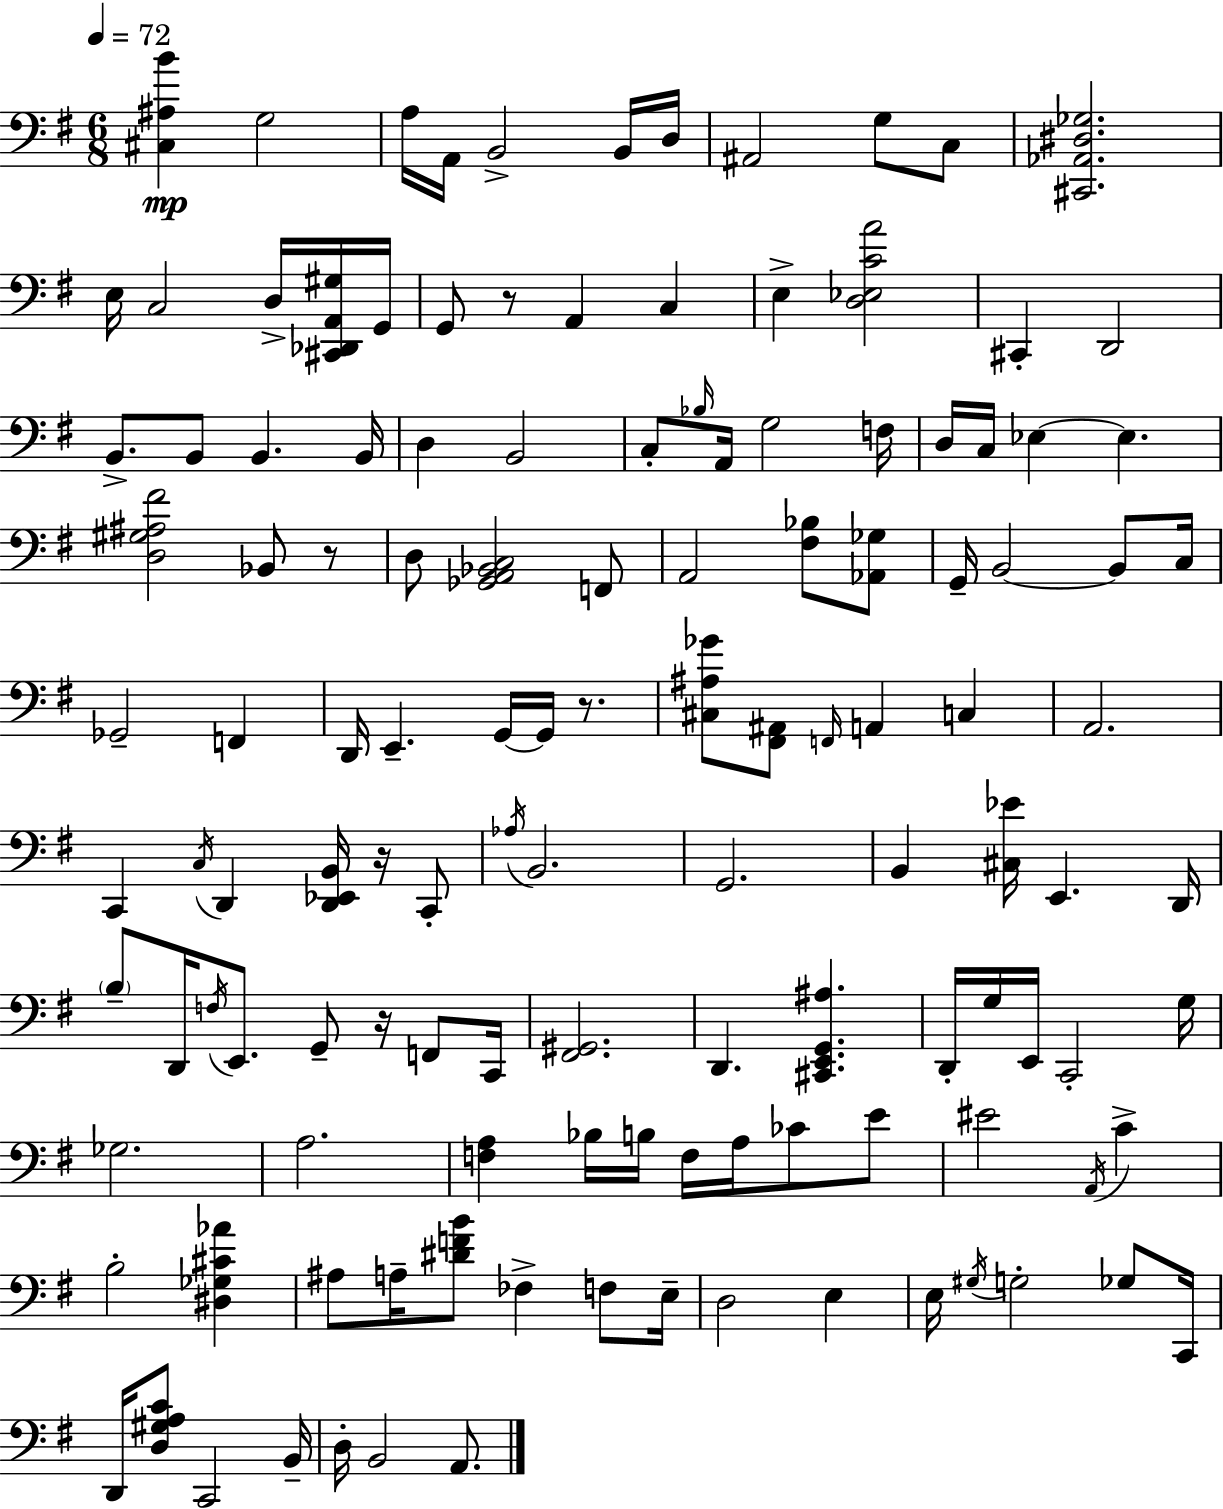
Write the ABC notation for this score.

X:1
T:
M:6/8
L:1/8
Q:1/4=72
K:Em clef=bass
!mp![^C,^A,B]2 G,4 | A,/2 A,,/2 !accent!B,,4 B,,/2 D,/2 | ^A,,4 G, C, | [^C,,_A,,^D,_G,]6 |
E,/2 C,4 !accent!D,/2 [^C,,_D,,A,,^G,]/2 =G,,/2 | G,, z A,,2 C,2 | !accent!E,2 [D,_E,CA]4 | .^C,,2 D,,4 |
!accent!B,,3/2 B,, B,,3 B,,/2 | D,2 B,,4 | .C, {_B,/2} A,,/2 G,4 =F,/2 | D,/2 C,/2 _E,2- _E,3 |
[D,^G,^A,F]4 _B,, z | D, [_G,,A,,_B,,C,]4 =F,, | A,,4 [F,_B,] [_A,,_G,] | !tenuto!G,,/2 B,,4- B,, C,/2 |
!tenuto!_G,,4 =F,,2 | D,,/2 !tenuto!E,,3 G,,/2- G,,/2 z3/2 | [^C,^A,_G] [F,,^A,,] {=F,,/2} =A,,2 =C,2 | A,,6 |
C,,2 {/C,/2} D,,2 [D,,_E,,B,,]/2 z/2 .C,, | {/_A,/2} B,,6 | G,,6 | B,,2 [^C,_E]/2 =E,,3 D,,/2 |
!tenuto!B, D,,/2 {/=F,/2} E,,3/2 !tenuto!G,, z/2 =F,, C,,/2 | [F,,^G,,]6 | D,,3 [^C,,E,,G,,^A,]3 | .D,,/2 G,/2 E,,/2 .C,,4 G,/2 |
_G,6 | A,6 | [=F,A,]2 _B,/2 =B,/2 =F,/2 A,/2 _C E | ^E4 {/A,,/2} !accent!C2 |
.B,4 [^D,_G,^C_A]2 | ^A, !tenuto!=A,/2 [^D=FB] !accent!_F,2 =F, !tenuto!E,/2 | D,4 E,2 | E,/2 {/^G,/2} .=G,4 _G, C,,/2 |
D,,/2 [D,^G,A,C] C,,4 !tenuto!B,,/2 | .D,/2 B,,4 A,,3/2 |]